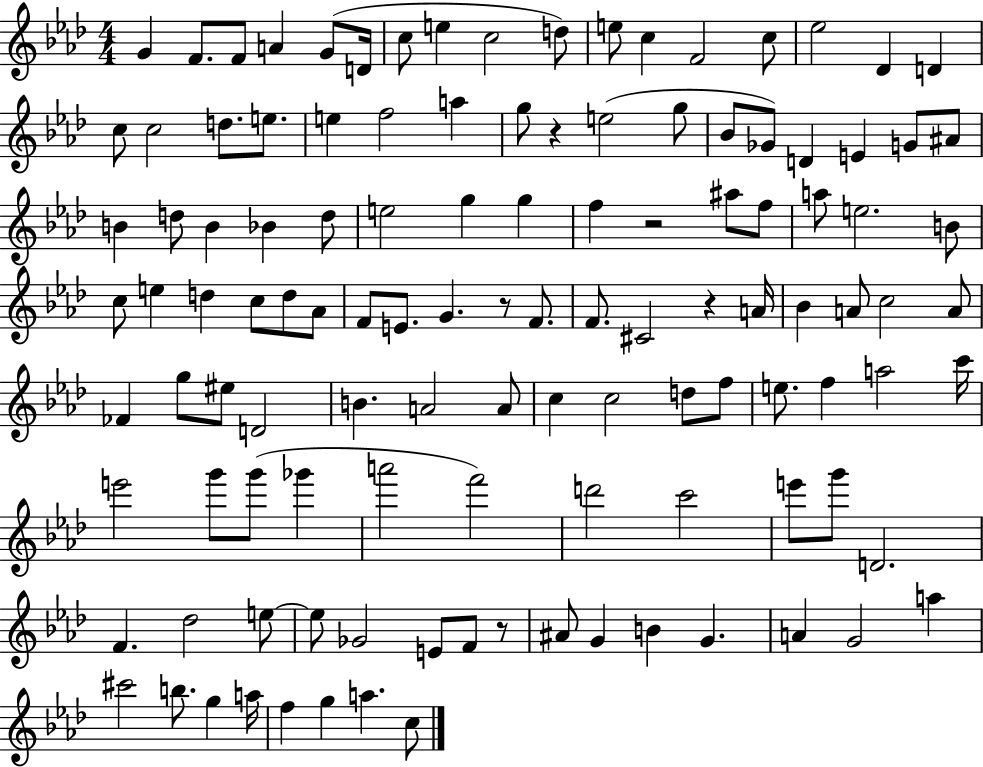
G4/q F4/e. F4/e A4/q G4/e D4/s C5/e E5/q C5/h D5/e E5/e C5/q F4/h C5/e Eb5/h Db4/q D4/q C5/e C5/h D5/e. E5/e. E5/q F5/h A5/q G5/e R/q E5/h G5/e Bb4/e Gb4/e D4/q E4/q G4/e A#4/e B4/q D5/e B4/q Bb4/q D5/e E5/h G5/q G5/q F5/q R/h A#5/e F5/e A5/e E5/h. B4/e C5/e E5/q D5/q C5/e D5/e Ab4/e F4/e E4/e. G4/q. R/e F4/e. F4/e. C#4/h R/q A4/s Bb4/q A4/e C5/h A4/e Fb4/q G5/e E#5/e D4/h B4/q. A4/h A4/e C5/q C5/h D5/e F5/e E5/e. F5/q A5/h C6/s E6/h G6/e G6/e Gb6/q A6/h F6/h D6/h C6/h E6/e G6/e D4/h. F4/q. Db5/h E5/e E5/e Gb4/h E4/e F4/e R/e A#4/e G4/q B4/q G4/q. A4/q G4/h A5/q C#6/h B5/e. G5/q A5/s F5/q G5/q A5/q. C5/e